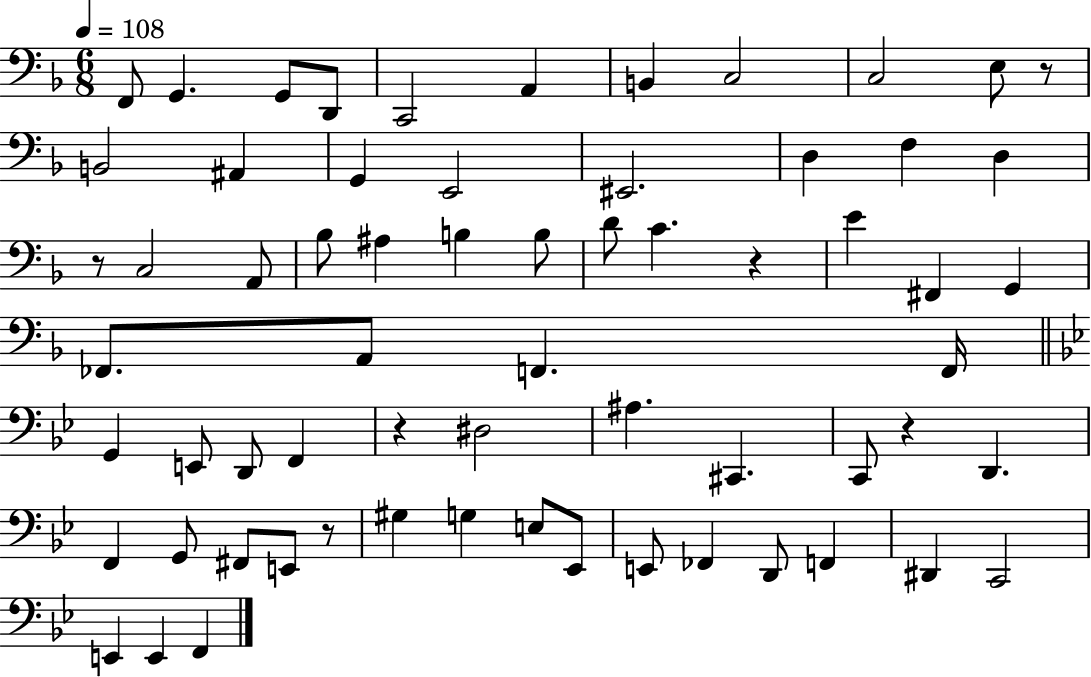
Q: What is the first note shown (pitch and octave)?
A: F2